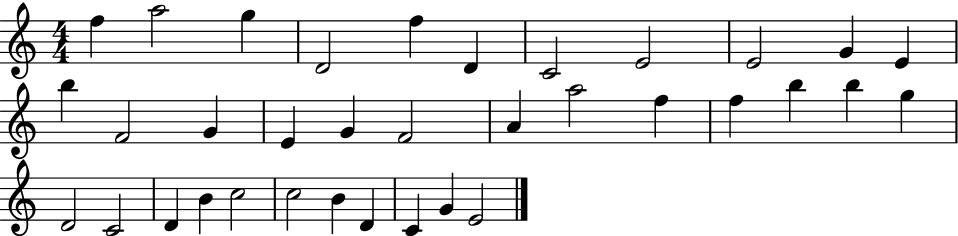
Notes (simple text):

F5/q A5/h G5/q D4/h F5/q D4/q C4/h E4/h E4/h G4/q E4/q B5/q F4/h G4/q E4/q G4/q F4/h A4/q A5/h F5/q F5/q B5/q B5/q G5/q D4/h C4/h D4/q B4/q C5/h C5/h B4/q D4/q C4/q G4/q E4/h